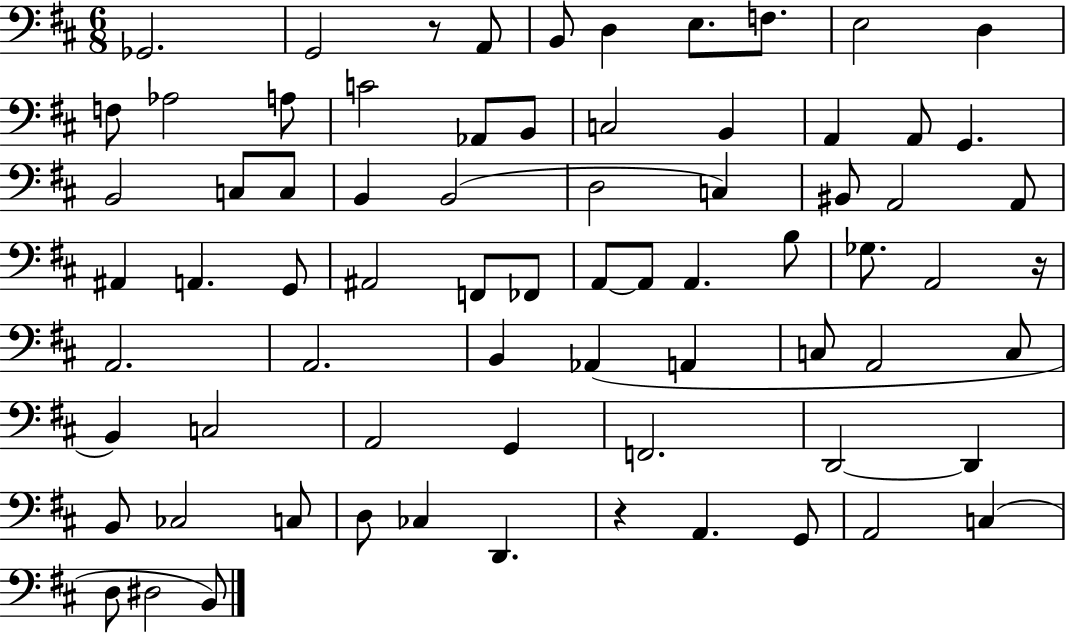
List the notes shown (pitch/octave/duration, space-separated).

Gb2/h. G2/h R/e A2/e B2/e D3/q E3/e. F3/e. E3/h D3/q F3/e Ab3/h A3/e C4/h Ab2/e B2/e C3/h B2/q A2/q A2/e G2/q. B2/h C3/e C3/e B2/q B2/h D3/h C3/q B#2/e A2/h A2/e A#2/q A2/q. G2/e A#2/h F2/e Fb2/e A2/e A2/e A2/q. B3/e Gb3/e. A2/h R/s A2/h. A2/h. B2/q Ab2/q A2/q C3/e A2/h C3/e B2/q C3/h A2/h G2/q F2/h. D2/h D2/q B2/e Cb3/h C3/e D3/e Cb3/q D2/q. R/q A2/q. G2/e A2/h C3/q D3/e D#3/h B2/e